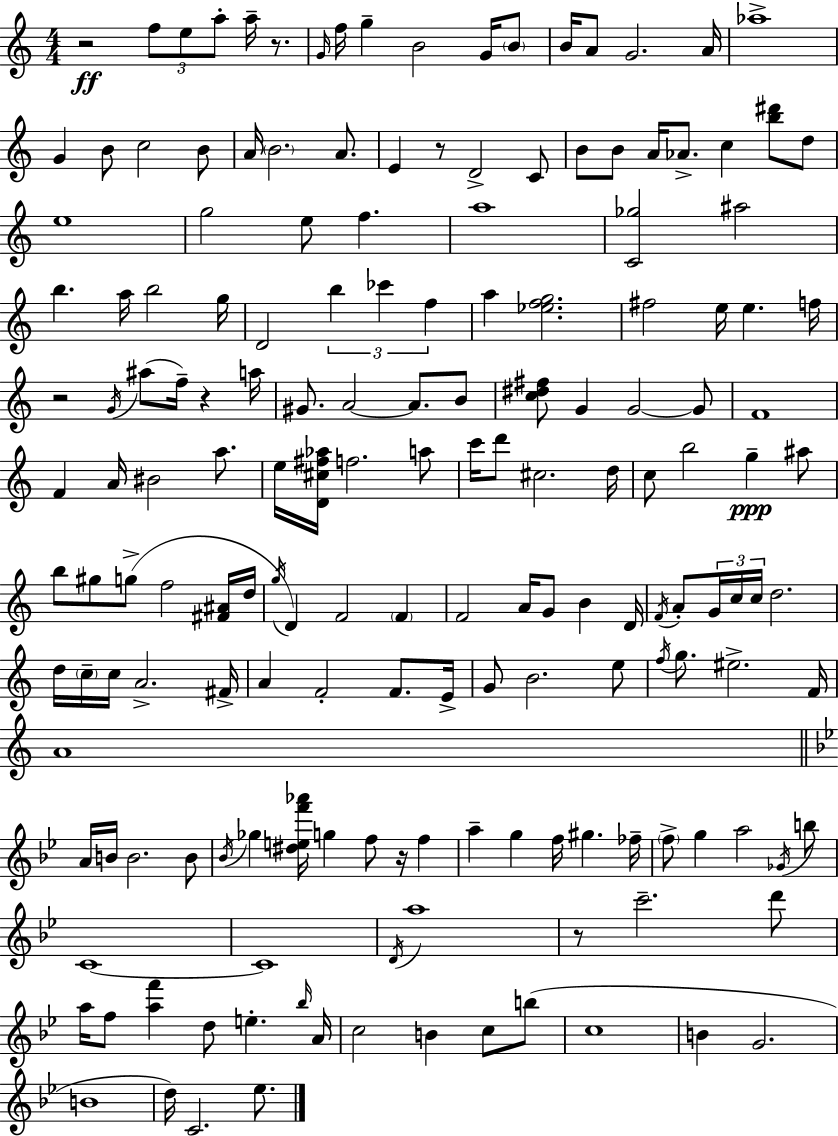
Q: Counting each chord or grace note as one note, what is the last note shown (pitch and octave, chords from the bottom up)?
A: Eb5